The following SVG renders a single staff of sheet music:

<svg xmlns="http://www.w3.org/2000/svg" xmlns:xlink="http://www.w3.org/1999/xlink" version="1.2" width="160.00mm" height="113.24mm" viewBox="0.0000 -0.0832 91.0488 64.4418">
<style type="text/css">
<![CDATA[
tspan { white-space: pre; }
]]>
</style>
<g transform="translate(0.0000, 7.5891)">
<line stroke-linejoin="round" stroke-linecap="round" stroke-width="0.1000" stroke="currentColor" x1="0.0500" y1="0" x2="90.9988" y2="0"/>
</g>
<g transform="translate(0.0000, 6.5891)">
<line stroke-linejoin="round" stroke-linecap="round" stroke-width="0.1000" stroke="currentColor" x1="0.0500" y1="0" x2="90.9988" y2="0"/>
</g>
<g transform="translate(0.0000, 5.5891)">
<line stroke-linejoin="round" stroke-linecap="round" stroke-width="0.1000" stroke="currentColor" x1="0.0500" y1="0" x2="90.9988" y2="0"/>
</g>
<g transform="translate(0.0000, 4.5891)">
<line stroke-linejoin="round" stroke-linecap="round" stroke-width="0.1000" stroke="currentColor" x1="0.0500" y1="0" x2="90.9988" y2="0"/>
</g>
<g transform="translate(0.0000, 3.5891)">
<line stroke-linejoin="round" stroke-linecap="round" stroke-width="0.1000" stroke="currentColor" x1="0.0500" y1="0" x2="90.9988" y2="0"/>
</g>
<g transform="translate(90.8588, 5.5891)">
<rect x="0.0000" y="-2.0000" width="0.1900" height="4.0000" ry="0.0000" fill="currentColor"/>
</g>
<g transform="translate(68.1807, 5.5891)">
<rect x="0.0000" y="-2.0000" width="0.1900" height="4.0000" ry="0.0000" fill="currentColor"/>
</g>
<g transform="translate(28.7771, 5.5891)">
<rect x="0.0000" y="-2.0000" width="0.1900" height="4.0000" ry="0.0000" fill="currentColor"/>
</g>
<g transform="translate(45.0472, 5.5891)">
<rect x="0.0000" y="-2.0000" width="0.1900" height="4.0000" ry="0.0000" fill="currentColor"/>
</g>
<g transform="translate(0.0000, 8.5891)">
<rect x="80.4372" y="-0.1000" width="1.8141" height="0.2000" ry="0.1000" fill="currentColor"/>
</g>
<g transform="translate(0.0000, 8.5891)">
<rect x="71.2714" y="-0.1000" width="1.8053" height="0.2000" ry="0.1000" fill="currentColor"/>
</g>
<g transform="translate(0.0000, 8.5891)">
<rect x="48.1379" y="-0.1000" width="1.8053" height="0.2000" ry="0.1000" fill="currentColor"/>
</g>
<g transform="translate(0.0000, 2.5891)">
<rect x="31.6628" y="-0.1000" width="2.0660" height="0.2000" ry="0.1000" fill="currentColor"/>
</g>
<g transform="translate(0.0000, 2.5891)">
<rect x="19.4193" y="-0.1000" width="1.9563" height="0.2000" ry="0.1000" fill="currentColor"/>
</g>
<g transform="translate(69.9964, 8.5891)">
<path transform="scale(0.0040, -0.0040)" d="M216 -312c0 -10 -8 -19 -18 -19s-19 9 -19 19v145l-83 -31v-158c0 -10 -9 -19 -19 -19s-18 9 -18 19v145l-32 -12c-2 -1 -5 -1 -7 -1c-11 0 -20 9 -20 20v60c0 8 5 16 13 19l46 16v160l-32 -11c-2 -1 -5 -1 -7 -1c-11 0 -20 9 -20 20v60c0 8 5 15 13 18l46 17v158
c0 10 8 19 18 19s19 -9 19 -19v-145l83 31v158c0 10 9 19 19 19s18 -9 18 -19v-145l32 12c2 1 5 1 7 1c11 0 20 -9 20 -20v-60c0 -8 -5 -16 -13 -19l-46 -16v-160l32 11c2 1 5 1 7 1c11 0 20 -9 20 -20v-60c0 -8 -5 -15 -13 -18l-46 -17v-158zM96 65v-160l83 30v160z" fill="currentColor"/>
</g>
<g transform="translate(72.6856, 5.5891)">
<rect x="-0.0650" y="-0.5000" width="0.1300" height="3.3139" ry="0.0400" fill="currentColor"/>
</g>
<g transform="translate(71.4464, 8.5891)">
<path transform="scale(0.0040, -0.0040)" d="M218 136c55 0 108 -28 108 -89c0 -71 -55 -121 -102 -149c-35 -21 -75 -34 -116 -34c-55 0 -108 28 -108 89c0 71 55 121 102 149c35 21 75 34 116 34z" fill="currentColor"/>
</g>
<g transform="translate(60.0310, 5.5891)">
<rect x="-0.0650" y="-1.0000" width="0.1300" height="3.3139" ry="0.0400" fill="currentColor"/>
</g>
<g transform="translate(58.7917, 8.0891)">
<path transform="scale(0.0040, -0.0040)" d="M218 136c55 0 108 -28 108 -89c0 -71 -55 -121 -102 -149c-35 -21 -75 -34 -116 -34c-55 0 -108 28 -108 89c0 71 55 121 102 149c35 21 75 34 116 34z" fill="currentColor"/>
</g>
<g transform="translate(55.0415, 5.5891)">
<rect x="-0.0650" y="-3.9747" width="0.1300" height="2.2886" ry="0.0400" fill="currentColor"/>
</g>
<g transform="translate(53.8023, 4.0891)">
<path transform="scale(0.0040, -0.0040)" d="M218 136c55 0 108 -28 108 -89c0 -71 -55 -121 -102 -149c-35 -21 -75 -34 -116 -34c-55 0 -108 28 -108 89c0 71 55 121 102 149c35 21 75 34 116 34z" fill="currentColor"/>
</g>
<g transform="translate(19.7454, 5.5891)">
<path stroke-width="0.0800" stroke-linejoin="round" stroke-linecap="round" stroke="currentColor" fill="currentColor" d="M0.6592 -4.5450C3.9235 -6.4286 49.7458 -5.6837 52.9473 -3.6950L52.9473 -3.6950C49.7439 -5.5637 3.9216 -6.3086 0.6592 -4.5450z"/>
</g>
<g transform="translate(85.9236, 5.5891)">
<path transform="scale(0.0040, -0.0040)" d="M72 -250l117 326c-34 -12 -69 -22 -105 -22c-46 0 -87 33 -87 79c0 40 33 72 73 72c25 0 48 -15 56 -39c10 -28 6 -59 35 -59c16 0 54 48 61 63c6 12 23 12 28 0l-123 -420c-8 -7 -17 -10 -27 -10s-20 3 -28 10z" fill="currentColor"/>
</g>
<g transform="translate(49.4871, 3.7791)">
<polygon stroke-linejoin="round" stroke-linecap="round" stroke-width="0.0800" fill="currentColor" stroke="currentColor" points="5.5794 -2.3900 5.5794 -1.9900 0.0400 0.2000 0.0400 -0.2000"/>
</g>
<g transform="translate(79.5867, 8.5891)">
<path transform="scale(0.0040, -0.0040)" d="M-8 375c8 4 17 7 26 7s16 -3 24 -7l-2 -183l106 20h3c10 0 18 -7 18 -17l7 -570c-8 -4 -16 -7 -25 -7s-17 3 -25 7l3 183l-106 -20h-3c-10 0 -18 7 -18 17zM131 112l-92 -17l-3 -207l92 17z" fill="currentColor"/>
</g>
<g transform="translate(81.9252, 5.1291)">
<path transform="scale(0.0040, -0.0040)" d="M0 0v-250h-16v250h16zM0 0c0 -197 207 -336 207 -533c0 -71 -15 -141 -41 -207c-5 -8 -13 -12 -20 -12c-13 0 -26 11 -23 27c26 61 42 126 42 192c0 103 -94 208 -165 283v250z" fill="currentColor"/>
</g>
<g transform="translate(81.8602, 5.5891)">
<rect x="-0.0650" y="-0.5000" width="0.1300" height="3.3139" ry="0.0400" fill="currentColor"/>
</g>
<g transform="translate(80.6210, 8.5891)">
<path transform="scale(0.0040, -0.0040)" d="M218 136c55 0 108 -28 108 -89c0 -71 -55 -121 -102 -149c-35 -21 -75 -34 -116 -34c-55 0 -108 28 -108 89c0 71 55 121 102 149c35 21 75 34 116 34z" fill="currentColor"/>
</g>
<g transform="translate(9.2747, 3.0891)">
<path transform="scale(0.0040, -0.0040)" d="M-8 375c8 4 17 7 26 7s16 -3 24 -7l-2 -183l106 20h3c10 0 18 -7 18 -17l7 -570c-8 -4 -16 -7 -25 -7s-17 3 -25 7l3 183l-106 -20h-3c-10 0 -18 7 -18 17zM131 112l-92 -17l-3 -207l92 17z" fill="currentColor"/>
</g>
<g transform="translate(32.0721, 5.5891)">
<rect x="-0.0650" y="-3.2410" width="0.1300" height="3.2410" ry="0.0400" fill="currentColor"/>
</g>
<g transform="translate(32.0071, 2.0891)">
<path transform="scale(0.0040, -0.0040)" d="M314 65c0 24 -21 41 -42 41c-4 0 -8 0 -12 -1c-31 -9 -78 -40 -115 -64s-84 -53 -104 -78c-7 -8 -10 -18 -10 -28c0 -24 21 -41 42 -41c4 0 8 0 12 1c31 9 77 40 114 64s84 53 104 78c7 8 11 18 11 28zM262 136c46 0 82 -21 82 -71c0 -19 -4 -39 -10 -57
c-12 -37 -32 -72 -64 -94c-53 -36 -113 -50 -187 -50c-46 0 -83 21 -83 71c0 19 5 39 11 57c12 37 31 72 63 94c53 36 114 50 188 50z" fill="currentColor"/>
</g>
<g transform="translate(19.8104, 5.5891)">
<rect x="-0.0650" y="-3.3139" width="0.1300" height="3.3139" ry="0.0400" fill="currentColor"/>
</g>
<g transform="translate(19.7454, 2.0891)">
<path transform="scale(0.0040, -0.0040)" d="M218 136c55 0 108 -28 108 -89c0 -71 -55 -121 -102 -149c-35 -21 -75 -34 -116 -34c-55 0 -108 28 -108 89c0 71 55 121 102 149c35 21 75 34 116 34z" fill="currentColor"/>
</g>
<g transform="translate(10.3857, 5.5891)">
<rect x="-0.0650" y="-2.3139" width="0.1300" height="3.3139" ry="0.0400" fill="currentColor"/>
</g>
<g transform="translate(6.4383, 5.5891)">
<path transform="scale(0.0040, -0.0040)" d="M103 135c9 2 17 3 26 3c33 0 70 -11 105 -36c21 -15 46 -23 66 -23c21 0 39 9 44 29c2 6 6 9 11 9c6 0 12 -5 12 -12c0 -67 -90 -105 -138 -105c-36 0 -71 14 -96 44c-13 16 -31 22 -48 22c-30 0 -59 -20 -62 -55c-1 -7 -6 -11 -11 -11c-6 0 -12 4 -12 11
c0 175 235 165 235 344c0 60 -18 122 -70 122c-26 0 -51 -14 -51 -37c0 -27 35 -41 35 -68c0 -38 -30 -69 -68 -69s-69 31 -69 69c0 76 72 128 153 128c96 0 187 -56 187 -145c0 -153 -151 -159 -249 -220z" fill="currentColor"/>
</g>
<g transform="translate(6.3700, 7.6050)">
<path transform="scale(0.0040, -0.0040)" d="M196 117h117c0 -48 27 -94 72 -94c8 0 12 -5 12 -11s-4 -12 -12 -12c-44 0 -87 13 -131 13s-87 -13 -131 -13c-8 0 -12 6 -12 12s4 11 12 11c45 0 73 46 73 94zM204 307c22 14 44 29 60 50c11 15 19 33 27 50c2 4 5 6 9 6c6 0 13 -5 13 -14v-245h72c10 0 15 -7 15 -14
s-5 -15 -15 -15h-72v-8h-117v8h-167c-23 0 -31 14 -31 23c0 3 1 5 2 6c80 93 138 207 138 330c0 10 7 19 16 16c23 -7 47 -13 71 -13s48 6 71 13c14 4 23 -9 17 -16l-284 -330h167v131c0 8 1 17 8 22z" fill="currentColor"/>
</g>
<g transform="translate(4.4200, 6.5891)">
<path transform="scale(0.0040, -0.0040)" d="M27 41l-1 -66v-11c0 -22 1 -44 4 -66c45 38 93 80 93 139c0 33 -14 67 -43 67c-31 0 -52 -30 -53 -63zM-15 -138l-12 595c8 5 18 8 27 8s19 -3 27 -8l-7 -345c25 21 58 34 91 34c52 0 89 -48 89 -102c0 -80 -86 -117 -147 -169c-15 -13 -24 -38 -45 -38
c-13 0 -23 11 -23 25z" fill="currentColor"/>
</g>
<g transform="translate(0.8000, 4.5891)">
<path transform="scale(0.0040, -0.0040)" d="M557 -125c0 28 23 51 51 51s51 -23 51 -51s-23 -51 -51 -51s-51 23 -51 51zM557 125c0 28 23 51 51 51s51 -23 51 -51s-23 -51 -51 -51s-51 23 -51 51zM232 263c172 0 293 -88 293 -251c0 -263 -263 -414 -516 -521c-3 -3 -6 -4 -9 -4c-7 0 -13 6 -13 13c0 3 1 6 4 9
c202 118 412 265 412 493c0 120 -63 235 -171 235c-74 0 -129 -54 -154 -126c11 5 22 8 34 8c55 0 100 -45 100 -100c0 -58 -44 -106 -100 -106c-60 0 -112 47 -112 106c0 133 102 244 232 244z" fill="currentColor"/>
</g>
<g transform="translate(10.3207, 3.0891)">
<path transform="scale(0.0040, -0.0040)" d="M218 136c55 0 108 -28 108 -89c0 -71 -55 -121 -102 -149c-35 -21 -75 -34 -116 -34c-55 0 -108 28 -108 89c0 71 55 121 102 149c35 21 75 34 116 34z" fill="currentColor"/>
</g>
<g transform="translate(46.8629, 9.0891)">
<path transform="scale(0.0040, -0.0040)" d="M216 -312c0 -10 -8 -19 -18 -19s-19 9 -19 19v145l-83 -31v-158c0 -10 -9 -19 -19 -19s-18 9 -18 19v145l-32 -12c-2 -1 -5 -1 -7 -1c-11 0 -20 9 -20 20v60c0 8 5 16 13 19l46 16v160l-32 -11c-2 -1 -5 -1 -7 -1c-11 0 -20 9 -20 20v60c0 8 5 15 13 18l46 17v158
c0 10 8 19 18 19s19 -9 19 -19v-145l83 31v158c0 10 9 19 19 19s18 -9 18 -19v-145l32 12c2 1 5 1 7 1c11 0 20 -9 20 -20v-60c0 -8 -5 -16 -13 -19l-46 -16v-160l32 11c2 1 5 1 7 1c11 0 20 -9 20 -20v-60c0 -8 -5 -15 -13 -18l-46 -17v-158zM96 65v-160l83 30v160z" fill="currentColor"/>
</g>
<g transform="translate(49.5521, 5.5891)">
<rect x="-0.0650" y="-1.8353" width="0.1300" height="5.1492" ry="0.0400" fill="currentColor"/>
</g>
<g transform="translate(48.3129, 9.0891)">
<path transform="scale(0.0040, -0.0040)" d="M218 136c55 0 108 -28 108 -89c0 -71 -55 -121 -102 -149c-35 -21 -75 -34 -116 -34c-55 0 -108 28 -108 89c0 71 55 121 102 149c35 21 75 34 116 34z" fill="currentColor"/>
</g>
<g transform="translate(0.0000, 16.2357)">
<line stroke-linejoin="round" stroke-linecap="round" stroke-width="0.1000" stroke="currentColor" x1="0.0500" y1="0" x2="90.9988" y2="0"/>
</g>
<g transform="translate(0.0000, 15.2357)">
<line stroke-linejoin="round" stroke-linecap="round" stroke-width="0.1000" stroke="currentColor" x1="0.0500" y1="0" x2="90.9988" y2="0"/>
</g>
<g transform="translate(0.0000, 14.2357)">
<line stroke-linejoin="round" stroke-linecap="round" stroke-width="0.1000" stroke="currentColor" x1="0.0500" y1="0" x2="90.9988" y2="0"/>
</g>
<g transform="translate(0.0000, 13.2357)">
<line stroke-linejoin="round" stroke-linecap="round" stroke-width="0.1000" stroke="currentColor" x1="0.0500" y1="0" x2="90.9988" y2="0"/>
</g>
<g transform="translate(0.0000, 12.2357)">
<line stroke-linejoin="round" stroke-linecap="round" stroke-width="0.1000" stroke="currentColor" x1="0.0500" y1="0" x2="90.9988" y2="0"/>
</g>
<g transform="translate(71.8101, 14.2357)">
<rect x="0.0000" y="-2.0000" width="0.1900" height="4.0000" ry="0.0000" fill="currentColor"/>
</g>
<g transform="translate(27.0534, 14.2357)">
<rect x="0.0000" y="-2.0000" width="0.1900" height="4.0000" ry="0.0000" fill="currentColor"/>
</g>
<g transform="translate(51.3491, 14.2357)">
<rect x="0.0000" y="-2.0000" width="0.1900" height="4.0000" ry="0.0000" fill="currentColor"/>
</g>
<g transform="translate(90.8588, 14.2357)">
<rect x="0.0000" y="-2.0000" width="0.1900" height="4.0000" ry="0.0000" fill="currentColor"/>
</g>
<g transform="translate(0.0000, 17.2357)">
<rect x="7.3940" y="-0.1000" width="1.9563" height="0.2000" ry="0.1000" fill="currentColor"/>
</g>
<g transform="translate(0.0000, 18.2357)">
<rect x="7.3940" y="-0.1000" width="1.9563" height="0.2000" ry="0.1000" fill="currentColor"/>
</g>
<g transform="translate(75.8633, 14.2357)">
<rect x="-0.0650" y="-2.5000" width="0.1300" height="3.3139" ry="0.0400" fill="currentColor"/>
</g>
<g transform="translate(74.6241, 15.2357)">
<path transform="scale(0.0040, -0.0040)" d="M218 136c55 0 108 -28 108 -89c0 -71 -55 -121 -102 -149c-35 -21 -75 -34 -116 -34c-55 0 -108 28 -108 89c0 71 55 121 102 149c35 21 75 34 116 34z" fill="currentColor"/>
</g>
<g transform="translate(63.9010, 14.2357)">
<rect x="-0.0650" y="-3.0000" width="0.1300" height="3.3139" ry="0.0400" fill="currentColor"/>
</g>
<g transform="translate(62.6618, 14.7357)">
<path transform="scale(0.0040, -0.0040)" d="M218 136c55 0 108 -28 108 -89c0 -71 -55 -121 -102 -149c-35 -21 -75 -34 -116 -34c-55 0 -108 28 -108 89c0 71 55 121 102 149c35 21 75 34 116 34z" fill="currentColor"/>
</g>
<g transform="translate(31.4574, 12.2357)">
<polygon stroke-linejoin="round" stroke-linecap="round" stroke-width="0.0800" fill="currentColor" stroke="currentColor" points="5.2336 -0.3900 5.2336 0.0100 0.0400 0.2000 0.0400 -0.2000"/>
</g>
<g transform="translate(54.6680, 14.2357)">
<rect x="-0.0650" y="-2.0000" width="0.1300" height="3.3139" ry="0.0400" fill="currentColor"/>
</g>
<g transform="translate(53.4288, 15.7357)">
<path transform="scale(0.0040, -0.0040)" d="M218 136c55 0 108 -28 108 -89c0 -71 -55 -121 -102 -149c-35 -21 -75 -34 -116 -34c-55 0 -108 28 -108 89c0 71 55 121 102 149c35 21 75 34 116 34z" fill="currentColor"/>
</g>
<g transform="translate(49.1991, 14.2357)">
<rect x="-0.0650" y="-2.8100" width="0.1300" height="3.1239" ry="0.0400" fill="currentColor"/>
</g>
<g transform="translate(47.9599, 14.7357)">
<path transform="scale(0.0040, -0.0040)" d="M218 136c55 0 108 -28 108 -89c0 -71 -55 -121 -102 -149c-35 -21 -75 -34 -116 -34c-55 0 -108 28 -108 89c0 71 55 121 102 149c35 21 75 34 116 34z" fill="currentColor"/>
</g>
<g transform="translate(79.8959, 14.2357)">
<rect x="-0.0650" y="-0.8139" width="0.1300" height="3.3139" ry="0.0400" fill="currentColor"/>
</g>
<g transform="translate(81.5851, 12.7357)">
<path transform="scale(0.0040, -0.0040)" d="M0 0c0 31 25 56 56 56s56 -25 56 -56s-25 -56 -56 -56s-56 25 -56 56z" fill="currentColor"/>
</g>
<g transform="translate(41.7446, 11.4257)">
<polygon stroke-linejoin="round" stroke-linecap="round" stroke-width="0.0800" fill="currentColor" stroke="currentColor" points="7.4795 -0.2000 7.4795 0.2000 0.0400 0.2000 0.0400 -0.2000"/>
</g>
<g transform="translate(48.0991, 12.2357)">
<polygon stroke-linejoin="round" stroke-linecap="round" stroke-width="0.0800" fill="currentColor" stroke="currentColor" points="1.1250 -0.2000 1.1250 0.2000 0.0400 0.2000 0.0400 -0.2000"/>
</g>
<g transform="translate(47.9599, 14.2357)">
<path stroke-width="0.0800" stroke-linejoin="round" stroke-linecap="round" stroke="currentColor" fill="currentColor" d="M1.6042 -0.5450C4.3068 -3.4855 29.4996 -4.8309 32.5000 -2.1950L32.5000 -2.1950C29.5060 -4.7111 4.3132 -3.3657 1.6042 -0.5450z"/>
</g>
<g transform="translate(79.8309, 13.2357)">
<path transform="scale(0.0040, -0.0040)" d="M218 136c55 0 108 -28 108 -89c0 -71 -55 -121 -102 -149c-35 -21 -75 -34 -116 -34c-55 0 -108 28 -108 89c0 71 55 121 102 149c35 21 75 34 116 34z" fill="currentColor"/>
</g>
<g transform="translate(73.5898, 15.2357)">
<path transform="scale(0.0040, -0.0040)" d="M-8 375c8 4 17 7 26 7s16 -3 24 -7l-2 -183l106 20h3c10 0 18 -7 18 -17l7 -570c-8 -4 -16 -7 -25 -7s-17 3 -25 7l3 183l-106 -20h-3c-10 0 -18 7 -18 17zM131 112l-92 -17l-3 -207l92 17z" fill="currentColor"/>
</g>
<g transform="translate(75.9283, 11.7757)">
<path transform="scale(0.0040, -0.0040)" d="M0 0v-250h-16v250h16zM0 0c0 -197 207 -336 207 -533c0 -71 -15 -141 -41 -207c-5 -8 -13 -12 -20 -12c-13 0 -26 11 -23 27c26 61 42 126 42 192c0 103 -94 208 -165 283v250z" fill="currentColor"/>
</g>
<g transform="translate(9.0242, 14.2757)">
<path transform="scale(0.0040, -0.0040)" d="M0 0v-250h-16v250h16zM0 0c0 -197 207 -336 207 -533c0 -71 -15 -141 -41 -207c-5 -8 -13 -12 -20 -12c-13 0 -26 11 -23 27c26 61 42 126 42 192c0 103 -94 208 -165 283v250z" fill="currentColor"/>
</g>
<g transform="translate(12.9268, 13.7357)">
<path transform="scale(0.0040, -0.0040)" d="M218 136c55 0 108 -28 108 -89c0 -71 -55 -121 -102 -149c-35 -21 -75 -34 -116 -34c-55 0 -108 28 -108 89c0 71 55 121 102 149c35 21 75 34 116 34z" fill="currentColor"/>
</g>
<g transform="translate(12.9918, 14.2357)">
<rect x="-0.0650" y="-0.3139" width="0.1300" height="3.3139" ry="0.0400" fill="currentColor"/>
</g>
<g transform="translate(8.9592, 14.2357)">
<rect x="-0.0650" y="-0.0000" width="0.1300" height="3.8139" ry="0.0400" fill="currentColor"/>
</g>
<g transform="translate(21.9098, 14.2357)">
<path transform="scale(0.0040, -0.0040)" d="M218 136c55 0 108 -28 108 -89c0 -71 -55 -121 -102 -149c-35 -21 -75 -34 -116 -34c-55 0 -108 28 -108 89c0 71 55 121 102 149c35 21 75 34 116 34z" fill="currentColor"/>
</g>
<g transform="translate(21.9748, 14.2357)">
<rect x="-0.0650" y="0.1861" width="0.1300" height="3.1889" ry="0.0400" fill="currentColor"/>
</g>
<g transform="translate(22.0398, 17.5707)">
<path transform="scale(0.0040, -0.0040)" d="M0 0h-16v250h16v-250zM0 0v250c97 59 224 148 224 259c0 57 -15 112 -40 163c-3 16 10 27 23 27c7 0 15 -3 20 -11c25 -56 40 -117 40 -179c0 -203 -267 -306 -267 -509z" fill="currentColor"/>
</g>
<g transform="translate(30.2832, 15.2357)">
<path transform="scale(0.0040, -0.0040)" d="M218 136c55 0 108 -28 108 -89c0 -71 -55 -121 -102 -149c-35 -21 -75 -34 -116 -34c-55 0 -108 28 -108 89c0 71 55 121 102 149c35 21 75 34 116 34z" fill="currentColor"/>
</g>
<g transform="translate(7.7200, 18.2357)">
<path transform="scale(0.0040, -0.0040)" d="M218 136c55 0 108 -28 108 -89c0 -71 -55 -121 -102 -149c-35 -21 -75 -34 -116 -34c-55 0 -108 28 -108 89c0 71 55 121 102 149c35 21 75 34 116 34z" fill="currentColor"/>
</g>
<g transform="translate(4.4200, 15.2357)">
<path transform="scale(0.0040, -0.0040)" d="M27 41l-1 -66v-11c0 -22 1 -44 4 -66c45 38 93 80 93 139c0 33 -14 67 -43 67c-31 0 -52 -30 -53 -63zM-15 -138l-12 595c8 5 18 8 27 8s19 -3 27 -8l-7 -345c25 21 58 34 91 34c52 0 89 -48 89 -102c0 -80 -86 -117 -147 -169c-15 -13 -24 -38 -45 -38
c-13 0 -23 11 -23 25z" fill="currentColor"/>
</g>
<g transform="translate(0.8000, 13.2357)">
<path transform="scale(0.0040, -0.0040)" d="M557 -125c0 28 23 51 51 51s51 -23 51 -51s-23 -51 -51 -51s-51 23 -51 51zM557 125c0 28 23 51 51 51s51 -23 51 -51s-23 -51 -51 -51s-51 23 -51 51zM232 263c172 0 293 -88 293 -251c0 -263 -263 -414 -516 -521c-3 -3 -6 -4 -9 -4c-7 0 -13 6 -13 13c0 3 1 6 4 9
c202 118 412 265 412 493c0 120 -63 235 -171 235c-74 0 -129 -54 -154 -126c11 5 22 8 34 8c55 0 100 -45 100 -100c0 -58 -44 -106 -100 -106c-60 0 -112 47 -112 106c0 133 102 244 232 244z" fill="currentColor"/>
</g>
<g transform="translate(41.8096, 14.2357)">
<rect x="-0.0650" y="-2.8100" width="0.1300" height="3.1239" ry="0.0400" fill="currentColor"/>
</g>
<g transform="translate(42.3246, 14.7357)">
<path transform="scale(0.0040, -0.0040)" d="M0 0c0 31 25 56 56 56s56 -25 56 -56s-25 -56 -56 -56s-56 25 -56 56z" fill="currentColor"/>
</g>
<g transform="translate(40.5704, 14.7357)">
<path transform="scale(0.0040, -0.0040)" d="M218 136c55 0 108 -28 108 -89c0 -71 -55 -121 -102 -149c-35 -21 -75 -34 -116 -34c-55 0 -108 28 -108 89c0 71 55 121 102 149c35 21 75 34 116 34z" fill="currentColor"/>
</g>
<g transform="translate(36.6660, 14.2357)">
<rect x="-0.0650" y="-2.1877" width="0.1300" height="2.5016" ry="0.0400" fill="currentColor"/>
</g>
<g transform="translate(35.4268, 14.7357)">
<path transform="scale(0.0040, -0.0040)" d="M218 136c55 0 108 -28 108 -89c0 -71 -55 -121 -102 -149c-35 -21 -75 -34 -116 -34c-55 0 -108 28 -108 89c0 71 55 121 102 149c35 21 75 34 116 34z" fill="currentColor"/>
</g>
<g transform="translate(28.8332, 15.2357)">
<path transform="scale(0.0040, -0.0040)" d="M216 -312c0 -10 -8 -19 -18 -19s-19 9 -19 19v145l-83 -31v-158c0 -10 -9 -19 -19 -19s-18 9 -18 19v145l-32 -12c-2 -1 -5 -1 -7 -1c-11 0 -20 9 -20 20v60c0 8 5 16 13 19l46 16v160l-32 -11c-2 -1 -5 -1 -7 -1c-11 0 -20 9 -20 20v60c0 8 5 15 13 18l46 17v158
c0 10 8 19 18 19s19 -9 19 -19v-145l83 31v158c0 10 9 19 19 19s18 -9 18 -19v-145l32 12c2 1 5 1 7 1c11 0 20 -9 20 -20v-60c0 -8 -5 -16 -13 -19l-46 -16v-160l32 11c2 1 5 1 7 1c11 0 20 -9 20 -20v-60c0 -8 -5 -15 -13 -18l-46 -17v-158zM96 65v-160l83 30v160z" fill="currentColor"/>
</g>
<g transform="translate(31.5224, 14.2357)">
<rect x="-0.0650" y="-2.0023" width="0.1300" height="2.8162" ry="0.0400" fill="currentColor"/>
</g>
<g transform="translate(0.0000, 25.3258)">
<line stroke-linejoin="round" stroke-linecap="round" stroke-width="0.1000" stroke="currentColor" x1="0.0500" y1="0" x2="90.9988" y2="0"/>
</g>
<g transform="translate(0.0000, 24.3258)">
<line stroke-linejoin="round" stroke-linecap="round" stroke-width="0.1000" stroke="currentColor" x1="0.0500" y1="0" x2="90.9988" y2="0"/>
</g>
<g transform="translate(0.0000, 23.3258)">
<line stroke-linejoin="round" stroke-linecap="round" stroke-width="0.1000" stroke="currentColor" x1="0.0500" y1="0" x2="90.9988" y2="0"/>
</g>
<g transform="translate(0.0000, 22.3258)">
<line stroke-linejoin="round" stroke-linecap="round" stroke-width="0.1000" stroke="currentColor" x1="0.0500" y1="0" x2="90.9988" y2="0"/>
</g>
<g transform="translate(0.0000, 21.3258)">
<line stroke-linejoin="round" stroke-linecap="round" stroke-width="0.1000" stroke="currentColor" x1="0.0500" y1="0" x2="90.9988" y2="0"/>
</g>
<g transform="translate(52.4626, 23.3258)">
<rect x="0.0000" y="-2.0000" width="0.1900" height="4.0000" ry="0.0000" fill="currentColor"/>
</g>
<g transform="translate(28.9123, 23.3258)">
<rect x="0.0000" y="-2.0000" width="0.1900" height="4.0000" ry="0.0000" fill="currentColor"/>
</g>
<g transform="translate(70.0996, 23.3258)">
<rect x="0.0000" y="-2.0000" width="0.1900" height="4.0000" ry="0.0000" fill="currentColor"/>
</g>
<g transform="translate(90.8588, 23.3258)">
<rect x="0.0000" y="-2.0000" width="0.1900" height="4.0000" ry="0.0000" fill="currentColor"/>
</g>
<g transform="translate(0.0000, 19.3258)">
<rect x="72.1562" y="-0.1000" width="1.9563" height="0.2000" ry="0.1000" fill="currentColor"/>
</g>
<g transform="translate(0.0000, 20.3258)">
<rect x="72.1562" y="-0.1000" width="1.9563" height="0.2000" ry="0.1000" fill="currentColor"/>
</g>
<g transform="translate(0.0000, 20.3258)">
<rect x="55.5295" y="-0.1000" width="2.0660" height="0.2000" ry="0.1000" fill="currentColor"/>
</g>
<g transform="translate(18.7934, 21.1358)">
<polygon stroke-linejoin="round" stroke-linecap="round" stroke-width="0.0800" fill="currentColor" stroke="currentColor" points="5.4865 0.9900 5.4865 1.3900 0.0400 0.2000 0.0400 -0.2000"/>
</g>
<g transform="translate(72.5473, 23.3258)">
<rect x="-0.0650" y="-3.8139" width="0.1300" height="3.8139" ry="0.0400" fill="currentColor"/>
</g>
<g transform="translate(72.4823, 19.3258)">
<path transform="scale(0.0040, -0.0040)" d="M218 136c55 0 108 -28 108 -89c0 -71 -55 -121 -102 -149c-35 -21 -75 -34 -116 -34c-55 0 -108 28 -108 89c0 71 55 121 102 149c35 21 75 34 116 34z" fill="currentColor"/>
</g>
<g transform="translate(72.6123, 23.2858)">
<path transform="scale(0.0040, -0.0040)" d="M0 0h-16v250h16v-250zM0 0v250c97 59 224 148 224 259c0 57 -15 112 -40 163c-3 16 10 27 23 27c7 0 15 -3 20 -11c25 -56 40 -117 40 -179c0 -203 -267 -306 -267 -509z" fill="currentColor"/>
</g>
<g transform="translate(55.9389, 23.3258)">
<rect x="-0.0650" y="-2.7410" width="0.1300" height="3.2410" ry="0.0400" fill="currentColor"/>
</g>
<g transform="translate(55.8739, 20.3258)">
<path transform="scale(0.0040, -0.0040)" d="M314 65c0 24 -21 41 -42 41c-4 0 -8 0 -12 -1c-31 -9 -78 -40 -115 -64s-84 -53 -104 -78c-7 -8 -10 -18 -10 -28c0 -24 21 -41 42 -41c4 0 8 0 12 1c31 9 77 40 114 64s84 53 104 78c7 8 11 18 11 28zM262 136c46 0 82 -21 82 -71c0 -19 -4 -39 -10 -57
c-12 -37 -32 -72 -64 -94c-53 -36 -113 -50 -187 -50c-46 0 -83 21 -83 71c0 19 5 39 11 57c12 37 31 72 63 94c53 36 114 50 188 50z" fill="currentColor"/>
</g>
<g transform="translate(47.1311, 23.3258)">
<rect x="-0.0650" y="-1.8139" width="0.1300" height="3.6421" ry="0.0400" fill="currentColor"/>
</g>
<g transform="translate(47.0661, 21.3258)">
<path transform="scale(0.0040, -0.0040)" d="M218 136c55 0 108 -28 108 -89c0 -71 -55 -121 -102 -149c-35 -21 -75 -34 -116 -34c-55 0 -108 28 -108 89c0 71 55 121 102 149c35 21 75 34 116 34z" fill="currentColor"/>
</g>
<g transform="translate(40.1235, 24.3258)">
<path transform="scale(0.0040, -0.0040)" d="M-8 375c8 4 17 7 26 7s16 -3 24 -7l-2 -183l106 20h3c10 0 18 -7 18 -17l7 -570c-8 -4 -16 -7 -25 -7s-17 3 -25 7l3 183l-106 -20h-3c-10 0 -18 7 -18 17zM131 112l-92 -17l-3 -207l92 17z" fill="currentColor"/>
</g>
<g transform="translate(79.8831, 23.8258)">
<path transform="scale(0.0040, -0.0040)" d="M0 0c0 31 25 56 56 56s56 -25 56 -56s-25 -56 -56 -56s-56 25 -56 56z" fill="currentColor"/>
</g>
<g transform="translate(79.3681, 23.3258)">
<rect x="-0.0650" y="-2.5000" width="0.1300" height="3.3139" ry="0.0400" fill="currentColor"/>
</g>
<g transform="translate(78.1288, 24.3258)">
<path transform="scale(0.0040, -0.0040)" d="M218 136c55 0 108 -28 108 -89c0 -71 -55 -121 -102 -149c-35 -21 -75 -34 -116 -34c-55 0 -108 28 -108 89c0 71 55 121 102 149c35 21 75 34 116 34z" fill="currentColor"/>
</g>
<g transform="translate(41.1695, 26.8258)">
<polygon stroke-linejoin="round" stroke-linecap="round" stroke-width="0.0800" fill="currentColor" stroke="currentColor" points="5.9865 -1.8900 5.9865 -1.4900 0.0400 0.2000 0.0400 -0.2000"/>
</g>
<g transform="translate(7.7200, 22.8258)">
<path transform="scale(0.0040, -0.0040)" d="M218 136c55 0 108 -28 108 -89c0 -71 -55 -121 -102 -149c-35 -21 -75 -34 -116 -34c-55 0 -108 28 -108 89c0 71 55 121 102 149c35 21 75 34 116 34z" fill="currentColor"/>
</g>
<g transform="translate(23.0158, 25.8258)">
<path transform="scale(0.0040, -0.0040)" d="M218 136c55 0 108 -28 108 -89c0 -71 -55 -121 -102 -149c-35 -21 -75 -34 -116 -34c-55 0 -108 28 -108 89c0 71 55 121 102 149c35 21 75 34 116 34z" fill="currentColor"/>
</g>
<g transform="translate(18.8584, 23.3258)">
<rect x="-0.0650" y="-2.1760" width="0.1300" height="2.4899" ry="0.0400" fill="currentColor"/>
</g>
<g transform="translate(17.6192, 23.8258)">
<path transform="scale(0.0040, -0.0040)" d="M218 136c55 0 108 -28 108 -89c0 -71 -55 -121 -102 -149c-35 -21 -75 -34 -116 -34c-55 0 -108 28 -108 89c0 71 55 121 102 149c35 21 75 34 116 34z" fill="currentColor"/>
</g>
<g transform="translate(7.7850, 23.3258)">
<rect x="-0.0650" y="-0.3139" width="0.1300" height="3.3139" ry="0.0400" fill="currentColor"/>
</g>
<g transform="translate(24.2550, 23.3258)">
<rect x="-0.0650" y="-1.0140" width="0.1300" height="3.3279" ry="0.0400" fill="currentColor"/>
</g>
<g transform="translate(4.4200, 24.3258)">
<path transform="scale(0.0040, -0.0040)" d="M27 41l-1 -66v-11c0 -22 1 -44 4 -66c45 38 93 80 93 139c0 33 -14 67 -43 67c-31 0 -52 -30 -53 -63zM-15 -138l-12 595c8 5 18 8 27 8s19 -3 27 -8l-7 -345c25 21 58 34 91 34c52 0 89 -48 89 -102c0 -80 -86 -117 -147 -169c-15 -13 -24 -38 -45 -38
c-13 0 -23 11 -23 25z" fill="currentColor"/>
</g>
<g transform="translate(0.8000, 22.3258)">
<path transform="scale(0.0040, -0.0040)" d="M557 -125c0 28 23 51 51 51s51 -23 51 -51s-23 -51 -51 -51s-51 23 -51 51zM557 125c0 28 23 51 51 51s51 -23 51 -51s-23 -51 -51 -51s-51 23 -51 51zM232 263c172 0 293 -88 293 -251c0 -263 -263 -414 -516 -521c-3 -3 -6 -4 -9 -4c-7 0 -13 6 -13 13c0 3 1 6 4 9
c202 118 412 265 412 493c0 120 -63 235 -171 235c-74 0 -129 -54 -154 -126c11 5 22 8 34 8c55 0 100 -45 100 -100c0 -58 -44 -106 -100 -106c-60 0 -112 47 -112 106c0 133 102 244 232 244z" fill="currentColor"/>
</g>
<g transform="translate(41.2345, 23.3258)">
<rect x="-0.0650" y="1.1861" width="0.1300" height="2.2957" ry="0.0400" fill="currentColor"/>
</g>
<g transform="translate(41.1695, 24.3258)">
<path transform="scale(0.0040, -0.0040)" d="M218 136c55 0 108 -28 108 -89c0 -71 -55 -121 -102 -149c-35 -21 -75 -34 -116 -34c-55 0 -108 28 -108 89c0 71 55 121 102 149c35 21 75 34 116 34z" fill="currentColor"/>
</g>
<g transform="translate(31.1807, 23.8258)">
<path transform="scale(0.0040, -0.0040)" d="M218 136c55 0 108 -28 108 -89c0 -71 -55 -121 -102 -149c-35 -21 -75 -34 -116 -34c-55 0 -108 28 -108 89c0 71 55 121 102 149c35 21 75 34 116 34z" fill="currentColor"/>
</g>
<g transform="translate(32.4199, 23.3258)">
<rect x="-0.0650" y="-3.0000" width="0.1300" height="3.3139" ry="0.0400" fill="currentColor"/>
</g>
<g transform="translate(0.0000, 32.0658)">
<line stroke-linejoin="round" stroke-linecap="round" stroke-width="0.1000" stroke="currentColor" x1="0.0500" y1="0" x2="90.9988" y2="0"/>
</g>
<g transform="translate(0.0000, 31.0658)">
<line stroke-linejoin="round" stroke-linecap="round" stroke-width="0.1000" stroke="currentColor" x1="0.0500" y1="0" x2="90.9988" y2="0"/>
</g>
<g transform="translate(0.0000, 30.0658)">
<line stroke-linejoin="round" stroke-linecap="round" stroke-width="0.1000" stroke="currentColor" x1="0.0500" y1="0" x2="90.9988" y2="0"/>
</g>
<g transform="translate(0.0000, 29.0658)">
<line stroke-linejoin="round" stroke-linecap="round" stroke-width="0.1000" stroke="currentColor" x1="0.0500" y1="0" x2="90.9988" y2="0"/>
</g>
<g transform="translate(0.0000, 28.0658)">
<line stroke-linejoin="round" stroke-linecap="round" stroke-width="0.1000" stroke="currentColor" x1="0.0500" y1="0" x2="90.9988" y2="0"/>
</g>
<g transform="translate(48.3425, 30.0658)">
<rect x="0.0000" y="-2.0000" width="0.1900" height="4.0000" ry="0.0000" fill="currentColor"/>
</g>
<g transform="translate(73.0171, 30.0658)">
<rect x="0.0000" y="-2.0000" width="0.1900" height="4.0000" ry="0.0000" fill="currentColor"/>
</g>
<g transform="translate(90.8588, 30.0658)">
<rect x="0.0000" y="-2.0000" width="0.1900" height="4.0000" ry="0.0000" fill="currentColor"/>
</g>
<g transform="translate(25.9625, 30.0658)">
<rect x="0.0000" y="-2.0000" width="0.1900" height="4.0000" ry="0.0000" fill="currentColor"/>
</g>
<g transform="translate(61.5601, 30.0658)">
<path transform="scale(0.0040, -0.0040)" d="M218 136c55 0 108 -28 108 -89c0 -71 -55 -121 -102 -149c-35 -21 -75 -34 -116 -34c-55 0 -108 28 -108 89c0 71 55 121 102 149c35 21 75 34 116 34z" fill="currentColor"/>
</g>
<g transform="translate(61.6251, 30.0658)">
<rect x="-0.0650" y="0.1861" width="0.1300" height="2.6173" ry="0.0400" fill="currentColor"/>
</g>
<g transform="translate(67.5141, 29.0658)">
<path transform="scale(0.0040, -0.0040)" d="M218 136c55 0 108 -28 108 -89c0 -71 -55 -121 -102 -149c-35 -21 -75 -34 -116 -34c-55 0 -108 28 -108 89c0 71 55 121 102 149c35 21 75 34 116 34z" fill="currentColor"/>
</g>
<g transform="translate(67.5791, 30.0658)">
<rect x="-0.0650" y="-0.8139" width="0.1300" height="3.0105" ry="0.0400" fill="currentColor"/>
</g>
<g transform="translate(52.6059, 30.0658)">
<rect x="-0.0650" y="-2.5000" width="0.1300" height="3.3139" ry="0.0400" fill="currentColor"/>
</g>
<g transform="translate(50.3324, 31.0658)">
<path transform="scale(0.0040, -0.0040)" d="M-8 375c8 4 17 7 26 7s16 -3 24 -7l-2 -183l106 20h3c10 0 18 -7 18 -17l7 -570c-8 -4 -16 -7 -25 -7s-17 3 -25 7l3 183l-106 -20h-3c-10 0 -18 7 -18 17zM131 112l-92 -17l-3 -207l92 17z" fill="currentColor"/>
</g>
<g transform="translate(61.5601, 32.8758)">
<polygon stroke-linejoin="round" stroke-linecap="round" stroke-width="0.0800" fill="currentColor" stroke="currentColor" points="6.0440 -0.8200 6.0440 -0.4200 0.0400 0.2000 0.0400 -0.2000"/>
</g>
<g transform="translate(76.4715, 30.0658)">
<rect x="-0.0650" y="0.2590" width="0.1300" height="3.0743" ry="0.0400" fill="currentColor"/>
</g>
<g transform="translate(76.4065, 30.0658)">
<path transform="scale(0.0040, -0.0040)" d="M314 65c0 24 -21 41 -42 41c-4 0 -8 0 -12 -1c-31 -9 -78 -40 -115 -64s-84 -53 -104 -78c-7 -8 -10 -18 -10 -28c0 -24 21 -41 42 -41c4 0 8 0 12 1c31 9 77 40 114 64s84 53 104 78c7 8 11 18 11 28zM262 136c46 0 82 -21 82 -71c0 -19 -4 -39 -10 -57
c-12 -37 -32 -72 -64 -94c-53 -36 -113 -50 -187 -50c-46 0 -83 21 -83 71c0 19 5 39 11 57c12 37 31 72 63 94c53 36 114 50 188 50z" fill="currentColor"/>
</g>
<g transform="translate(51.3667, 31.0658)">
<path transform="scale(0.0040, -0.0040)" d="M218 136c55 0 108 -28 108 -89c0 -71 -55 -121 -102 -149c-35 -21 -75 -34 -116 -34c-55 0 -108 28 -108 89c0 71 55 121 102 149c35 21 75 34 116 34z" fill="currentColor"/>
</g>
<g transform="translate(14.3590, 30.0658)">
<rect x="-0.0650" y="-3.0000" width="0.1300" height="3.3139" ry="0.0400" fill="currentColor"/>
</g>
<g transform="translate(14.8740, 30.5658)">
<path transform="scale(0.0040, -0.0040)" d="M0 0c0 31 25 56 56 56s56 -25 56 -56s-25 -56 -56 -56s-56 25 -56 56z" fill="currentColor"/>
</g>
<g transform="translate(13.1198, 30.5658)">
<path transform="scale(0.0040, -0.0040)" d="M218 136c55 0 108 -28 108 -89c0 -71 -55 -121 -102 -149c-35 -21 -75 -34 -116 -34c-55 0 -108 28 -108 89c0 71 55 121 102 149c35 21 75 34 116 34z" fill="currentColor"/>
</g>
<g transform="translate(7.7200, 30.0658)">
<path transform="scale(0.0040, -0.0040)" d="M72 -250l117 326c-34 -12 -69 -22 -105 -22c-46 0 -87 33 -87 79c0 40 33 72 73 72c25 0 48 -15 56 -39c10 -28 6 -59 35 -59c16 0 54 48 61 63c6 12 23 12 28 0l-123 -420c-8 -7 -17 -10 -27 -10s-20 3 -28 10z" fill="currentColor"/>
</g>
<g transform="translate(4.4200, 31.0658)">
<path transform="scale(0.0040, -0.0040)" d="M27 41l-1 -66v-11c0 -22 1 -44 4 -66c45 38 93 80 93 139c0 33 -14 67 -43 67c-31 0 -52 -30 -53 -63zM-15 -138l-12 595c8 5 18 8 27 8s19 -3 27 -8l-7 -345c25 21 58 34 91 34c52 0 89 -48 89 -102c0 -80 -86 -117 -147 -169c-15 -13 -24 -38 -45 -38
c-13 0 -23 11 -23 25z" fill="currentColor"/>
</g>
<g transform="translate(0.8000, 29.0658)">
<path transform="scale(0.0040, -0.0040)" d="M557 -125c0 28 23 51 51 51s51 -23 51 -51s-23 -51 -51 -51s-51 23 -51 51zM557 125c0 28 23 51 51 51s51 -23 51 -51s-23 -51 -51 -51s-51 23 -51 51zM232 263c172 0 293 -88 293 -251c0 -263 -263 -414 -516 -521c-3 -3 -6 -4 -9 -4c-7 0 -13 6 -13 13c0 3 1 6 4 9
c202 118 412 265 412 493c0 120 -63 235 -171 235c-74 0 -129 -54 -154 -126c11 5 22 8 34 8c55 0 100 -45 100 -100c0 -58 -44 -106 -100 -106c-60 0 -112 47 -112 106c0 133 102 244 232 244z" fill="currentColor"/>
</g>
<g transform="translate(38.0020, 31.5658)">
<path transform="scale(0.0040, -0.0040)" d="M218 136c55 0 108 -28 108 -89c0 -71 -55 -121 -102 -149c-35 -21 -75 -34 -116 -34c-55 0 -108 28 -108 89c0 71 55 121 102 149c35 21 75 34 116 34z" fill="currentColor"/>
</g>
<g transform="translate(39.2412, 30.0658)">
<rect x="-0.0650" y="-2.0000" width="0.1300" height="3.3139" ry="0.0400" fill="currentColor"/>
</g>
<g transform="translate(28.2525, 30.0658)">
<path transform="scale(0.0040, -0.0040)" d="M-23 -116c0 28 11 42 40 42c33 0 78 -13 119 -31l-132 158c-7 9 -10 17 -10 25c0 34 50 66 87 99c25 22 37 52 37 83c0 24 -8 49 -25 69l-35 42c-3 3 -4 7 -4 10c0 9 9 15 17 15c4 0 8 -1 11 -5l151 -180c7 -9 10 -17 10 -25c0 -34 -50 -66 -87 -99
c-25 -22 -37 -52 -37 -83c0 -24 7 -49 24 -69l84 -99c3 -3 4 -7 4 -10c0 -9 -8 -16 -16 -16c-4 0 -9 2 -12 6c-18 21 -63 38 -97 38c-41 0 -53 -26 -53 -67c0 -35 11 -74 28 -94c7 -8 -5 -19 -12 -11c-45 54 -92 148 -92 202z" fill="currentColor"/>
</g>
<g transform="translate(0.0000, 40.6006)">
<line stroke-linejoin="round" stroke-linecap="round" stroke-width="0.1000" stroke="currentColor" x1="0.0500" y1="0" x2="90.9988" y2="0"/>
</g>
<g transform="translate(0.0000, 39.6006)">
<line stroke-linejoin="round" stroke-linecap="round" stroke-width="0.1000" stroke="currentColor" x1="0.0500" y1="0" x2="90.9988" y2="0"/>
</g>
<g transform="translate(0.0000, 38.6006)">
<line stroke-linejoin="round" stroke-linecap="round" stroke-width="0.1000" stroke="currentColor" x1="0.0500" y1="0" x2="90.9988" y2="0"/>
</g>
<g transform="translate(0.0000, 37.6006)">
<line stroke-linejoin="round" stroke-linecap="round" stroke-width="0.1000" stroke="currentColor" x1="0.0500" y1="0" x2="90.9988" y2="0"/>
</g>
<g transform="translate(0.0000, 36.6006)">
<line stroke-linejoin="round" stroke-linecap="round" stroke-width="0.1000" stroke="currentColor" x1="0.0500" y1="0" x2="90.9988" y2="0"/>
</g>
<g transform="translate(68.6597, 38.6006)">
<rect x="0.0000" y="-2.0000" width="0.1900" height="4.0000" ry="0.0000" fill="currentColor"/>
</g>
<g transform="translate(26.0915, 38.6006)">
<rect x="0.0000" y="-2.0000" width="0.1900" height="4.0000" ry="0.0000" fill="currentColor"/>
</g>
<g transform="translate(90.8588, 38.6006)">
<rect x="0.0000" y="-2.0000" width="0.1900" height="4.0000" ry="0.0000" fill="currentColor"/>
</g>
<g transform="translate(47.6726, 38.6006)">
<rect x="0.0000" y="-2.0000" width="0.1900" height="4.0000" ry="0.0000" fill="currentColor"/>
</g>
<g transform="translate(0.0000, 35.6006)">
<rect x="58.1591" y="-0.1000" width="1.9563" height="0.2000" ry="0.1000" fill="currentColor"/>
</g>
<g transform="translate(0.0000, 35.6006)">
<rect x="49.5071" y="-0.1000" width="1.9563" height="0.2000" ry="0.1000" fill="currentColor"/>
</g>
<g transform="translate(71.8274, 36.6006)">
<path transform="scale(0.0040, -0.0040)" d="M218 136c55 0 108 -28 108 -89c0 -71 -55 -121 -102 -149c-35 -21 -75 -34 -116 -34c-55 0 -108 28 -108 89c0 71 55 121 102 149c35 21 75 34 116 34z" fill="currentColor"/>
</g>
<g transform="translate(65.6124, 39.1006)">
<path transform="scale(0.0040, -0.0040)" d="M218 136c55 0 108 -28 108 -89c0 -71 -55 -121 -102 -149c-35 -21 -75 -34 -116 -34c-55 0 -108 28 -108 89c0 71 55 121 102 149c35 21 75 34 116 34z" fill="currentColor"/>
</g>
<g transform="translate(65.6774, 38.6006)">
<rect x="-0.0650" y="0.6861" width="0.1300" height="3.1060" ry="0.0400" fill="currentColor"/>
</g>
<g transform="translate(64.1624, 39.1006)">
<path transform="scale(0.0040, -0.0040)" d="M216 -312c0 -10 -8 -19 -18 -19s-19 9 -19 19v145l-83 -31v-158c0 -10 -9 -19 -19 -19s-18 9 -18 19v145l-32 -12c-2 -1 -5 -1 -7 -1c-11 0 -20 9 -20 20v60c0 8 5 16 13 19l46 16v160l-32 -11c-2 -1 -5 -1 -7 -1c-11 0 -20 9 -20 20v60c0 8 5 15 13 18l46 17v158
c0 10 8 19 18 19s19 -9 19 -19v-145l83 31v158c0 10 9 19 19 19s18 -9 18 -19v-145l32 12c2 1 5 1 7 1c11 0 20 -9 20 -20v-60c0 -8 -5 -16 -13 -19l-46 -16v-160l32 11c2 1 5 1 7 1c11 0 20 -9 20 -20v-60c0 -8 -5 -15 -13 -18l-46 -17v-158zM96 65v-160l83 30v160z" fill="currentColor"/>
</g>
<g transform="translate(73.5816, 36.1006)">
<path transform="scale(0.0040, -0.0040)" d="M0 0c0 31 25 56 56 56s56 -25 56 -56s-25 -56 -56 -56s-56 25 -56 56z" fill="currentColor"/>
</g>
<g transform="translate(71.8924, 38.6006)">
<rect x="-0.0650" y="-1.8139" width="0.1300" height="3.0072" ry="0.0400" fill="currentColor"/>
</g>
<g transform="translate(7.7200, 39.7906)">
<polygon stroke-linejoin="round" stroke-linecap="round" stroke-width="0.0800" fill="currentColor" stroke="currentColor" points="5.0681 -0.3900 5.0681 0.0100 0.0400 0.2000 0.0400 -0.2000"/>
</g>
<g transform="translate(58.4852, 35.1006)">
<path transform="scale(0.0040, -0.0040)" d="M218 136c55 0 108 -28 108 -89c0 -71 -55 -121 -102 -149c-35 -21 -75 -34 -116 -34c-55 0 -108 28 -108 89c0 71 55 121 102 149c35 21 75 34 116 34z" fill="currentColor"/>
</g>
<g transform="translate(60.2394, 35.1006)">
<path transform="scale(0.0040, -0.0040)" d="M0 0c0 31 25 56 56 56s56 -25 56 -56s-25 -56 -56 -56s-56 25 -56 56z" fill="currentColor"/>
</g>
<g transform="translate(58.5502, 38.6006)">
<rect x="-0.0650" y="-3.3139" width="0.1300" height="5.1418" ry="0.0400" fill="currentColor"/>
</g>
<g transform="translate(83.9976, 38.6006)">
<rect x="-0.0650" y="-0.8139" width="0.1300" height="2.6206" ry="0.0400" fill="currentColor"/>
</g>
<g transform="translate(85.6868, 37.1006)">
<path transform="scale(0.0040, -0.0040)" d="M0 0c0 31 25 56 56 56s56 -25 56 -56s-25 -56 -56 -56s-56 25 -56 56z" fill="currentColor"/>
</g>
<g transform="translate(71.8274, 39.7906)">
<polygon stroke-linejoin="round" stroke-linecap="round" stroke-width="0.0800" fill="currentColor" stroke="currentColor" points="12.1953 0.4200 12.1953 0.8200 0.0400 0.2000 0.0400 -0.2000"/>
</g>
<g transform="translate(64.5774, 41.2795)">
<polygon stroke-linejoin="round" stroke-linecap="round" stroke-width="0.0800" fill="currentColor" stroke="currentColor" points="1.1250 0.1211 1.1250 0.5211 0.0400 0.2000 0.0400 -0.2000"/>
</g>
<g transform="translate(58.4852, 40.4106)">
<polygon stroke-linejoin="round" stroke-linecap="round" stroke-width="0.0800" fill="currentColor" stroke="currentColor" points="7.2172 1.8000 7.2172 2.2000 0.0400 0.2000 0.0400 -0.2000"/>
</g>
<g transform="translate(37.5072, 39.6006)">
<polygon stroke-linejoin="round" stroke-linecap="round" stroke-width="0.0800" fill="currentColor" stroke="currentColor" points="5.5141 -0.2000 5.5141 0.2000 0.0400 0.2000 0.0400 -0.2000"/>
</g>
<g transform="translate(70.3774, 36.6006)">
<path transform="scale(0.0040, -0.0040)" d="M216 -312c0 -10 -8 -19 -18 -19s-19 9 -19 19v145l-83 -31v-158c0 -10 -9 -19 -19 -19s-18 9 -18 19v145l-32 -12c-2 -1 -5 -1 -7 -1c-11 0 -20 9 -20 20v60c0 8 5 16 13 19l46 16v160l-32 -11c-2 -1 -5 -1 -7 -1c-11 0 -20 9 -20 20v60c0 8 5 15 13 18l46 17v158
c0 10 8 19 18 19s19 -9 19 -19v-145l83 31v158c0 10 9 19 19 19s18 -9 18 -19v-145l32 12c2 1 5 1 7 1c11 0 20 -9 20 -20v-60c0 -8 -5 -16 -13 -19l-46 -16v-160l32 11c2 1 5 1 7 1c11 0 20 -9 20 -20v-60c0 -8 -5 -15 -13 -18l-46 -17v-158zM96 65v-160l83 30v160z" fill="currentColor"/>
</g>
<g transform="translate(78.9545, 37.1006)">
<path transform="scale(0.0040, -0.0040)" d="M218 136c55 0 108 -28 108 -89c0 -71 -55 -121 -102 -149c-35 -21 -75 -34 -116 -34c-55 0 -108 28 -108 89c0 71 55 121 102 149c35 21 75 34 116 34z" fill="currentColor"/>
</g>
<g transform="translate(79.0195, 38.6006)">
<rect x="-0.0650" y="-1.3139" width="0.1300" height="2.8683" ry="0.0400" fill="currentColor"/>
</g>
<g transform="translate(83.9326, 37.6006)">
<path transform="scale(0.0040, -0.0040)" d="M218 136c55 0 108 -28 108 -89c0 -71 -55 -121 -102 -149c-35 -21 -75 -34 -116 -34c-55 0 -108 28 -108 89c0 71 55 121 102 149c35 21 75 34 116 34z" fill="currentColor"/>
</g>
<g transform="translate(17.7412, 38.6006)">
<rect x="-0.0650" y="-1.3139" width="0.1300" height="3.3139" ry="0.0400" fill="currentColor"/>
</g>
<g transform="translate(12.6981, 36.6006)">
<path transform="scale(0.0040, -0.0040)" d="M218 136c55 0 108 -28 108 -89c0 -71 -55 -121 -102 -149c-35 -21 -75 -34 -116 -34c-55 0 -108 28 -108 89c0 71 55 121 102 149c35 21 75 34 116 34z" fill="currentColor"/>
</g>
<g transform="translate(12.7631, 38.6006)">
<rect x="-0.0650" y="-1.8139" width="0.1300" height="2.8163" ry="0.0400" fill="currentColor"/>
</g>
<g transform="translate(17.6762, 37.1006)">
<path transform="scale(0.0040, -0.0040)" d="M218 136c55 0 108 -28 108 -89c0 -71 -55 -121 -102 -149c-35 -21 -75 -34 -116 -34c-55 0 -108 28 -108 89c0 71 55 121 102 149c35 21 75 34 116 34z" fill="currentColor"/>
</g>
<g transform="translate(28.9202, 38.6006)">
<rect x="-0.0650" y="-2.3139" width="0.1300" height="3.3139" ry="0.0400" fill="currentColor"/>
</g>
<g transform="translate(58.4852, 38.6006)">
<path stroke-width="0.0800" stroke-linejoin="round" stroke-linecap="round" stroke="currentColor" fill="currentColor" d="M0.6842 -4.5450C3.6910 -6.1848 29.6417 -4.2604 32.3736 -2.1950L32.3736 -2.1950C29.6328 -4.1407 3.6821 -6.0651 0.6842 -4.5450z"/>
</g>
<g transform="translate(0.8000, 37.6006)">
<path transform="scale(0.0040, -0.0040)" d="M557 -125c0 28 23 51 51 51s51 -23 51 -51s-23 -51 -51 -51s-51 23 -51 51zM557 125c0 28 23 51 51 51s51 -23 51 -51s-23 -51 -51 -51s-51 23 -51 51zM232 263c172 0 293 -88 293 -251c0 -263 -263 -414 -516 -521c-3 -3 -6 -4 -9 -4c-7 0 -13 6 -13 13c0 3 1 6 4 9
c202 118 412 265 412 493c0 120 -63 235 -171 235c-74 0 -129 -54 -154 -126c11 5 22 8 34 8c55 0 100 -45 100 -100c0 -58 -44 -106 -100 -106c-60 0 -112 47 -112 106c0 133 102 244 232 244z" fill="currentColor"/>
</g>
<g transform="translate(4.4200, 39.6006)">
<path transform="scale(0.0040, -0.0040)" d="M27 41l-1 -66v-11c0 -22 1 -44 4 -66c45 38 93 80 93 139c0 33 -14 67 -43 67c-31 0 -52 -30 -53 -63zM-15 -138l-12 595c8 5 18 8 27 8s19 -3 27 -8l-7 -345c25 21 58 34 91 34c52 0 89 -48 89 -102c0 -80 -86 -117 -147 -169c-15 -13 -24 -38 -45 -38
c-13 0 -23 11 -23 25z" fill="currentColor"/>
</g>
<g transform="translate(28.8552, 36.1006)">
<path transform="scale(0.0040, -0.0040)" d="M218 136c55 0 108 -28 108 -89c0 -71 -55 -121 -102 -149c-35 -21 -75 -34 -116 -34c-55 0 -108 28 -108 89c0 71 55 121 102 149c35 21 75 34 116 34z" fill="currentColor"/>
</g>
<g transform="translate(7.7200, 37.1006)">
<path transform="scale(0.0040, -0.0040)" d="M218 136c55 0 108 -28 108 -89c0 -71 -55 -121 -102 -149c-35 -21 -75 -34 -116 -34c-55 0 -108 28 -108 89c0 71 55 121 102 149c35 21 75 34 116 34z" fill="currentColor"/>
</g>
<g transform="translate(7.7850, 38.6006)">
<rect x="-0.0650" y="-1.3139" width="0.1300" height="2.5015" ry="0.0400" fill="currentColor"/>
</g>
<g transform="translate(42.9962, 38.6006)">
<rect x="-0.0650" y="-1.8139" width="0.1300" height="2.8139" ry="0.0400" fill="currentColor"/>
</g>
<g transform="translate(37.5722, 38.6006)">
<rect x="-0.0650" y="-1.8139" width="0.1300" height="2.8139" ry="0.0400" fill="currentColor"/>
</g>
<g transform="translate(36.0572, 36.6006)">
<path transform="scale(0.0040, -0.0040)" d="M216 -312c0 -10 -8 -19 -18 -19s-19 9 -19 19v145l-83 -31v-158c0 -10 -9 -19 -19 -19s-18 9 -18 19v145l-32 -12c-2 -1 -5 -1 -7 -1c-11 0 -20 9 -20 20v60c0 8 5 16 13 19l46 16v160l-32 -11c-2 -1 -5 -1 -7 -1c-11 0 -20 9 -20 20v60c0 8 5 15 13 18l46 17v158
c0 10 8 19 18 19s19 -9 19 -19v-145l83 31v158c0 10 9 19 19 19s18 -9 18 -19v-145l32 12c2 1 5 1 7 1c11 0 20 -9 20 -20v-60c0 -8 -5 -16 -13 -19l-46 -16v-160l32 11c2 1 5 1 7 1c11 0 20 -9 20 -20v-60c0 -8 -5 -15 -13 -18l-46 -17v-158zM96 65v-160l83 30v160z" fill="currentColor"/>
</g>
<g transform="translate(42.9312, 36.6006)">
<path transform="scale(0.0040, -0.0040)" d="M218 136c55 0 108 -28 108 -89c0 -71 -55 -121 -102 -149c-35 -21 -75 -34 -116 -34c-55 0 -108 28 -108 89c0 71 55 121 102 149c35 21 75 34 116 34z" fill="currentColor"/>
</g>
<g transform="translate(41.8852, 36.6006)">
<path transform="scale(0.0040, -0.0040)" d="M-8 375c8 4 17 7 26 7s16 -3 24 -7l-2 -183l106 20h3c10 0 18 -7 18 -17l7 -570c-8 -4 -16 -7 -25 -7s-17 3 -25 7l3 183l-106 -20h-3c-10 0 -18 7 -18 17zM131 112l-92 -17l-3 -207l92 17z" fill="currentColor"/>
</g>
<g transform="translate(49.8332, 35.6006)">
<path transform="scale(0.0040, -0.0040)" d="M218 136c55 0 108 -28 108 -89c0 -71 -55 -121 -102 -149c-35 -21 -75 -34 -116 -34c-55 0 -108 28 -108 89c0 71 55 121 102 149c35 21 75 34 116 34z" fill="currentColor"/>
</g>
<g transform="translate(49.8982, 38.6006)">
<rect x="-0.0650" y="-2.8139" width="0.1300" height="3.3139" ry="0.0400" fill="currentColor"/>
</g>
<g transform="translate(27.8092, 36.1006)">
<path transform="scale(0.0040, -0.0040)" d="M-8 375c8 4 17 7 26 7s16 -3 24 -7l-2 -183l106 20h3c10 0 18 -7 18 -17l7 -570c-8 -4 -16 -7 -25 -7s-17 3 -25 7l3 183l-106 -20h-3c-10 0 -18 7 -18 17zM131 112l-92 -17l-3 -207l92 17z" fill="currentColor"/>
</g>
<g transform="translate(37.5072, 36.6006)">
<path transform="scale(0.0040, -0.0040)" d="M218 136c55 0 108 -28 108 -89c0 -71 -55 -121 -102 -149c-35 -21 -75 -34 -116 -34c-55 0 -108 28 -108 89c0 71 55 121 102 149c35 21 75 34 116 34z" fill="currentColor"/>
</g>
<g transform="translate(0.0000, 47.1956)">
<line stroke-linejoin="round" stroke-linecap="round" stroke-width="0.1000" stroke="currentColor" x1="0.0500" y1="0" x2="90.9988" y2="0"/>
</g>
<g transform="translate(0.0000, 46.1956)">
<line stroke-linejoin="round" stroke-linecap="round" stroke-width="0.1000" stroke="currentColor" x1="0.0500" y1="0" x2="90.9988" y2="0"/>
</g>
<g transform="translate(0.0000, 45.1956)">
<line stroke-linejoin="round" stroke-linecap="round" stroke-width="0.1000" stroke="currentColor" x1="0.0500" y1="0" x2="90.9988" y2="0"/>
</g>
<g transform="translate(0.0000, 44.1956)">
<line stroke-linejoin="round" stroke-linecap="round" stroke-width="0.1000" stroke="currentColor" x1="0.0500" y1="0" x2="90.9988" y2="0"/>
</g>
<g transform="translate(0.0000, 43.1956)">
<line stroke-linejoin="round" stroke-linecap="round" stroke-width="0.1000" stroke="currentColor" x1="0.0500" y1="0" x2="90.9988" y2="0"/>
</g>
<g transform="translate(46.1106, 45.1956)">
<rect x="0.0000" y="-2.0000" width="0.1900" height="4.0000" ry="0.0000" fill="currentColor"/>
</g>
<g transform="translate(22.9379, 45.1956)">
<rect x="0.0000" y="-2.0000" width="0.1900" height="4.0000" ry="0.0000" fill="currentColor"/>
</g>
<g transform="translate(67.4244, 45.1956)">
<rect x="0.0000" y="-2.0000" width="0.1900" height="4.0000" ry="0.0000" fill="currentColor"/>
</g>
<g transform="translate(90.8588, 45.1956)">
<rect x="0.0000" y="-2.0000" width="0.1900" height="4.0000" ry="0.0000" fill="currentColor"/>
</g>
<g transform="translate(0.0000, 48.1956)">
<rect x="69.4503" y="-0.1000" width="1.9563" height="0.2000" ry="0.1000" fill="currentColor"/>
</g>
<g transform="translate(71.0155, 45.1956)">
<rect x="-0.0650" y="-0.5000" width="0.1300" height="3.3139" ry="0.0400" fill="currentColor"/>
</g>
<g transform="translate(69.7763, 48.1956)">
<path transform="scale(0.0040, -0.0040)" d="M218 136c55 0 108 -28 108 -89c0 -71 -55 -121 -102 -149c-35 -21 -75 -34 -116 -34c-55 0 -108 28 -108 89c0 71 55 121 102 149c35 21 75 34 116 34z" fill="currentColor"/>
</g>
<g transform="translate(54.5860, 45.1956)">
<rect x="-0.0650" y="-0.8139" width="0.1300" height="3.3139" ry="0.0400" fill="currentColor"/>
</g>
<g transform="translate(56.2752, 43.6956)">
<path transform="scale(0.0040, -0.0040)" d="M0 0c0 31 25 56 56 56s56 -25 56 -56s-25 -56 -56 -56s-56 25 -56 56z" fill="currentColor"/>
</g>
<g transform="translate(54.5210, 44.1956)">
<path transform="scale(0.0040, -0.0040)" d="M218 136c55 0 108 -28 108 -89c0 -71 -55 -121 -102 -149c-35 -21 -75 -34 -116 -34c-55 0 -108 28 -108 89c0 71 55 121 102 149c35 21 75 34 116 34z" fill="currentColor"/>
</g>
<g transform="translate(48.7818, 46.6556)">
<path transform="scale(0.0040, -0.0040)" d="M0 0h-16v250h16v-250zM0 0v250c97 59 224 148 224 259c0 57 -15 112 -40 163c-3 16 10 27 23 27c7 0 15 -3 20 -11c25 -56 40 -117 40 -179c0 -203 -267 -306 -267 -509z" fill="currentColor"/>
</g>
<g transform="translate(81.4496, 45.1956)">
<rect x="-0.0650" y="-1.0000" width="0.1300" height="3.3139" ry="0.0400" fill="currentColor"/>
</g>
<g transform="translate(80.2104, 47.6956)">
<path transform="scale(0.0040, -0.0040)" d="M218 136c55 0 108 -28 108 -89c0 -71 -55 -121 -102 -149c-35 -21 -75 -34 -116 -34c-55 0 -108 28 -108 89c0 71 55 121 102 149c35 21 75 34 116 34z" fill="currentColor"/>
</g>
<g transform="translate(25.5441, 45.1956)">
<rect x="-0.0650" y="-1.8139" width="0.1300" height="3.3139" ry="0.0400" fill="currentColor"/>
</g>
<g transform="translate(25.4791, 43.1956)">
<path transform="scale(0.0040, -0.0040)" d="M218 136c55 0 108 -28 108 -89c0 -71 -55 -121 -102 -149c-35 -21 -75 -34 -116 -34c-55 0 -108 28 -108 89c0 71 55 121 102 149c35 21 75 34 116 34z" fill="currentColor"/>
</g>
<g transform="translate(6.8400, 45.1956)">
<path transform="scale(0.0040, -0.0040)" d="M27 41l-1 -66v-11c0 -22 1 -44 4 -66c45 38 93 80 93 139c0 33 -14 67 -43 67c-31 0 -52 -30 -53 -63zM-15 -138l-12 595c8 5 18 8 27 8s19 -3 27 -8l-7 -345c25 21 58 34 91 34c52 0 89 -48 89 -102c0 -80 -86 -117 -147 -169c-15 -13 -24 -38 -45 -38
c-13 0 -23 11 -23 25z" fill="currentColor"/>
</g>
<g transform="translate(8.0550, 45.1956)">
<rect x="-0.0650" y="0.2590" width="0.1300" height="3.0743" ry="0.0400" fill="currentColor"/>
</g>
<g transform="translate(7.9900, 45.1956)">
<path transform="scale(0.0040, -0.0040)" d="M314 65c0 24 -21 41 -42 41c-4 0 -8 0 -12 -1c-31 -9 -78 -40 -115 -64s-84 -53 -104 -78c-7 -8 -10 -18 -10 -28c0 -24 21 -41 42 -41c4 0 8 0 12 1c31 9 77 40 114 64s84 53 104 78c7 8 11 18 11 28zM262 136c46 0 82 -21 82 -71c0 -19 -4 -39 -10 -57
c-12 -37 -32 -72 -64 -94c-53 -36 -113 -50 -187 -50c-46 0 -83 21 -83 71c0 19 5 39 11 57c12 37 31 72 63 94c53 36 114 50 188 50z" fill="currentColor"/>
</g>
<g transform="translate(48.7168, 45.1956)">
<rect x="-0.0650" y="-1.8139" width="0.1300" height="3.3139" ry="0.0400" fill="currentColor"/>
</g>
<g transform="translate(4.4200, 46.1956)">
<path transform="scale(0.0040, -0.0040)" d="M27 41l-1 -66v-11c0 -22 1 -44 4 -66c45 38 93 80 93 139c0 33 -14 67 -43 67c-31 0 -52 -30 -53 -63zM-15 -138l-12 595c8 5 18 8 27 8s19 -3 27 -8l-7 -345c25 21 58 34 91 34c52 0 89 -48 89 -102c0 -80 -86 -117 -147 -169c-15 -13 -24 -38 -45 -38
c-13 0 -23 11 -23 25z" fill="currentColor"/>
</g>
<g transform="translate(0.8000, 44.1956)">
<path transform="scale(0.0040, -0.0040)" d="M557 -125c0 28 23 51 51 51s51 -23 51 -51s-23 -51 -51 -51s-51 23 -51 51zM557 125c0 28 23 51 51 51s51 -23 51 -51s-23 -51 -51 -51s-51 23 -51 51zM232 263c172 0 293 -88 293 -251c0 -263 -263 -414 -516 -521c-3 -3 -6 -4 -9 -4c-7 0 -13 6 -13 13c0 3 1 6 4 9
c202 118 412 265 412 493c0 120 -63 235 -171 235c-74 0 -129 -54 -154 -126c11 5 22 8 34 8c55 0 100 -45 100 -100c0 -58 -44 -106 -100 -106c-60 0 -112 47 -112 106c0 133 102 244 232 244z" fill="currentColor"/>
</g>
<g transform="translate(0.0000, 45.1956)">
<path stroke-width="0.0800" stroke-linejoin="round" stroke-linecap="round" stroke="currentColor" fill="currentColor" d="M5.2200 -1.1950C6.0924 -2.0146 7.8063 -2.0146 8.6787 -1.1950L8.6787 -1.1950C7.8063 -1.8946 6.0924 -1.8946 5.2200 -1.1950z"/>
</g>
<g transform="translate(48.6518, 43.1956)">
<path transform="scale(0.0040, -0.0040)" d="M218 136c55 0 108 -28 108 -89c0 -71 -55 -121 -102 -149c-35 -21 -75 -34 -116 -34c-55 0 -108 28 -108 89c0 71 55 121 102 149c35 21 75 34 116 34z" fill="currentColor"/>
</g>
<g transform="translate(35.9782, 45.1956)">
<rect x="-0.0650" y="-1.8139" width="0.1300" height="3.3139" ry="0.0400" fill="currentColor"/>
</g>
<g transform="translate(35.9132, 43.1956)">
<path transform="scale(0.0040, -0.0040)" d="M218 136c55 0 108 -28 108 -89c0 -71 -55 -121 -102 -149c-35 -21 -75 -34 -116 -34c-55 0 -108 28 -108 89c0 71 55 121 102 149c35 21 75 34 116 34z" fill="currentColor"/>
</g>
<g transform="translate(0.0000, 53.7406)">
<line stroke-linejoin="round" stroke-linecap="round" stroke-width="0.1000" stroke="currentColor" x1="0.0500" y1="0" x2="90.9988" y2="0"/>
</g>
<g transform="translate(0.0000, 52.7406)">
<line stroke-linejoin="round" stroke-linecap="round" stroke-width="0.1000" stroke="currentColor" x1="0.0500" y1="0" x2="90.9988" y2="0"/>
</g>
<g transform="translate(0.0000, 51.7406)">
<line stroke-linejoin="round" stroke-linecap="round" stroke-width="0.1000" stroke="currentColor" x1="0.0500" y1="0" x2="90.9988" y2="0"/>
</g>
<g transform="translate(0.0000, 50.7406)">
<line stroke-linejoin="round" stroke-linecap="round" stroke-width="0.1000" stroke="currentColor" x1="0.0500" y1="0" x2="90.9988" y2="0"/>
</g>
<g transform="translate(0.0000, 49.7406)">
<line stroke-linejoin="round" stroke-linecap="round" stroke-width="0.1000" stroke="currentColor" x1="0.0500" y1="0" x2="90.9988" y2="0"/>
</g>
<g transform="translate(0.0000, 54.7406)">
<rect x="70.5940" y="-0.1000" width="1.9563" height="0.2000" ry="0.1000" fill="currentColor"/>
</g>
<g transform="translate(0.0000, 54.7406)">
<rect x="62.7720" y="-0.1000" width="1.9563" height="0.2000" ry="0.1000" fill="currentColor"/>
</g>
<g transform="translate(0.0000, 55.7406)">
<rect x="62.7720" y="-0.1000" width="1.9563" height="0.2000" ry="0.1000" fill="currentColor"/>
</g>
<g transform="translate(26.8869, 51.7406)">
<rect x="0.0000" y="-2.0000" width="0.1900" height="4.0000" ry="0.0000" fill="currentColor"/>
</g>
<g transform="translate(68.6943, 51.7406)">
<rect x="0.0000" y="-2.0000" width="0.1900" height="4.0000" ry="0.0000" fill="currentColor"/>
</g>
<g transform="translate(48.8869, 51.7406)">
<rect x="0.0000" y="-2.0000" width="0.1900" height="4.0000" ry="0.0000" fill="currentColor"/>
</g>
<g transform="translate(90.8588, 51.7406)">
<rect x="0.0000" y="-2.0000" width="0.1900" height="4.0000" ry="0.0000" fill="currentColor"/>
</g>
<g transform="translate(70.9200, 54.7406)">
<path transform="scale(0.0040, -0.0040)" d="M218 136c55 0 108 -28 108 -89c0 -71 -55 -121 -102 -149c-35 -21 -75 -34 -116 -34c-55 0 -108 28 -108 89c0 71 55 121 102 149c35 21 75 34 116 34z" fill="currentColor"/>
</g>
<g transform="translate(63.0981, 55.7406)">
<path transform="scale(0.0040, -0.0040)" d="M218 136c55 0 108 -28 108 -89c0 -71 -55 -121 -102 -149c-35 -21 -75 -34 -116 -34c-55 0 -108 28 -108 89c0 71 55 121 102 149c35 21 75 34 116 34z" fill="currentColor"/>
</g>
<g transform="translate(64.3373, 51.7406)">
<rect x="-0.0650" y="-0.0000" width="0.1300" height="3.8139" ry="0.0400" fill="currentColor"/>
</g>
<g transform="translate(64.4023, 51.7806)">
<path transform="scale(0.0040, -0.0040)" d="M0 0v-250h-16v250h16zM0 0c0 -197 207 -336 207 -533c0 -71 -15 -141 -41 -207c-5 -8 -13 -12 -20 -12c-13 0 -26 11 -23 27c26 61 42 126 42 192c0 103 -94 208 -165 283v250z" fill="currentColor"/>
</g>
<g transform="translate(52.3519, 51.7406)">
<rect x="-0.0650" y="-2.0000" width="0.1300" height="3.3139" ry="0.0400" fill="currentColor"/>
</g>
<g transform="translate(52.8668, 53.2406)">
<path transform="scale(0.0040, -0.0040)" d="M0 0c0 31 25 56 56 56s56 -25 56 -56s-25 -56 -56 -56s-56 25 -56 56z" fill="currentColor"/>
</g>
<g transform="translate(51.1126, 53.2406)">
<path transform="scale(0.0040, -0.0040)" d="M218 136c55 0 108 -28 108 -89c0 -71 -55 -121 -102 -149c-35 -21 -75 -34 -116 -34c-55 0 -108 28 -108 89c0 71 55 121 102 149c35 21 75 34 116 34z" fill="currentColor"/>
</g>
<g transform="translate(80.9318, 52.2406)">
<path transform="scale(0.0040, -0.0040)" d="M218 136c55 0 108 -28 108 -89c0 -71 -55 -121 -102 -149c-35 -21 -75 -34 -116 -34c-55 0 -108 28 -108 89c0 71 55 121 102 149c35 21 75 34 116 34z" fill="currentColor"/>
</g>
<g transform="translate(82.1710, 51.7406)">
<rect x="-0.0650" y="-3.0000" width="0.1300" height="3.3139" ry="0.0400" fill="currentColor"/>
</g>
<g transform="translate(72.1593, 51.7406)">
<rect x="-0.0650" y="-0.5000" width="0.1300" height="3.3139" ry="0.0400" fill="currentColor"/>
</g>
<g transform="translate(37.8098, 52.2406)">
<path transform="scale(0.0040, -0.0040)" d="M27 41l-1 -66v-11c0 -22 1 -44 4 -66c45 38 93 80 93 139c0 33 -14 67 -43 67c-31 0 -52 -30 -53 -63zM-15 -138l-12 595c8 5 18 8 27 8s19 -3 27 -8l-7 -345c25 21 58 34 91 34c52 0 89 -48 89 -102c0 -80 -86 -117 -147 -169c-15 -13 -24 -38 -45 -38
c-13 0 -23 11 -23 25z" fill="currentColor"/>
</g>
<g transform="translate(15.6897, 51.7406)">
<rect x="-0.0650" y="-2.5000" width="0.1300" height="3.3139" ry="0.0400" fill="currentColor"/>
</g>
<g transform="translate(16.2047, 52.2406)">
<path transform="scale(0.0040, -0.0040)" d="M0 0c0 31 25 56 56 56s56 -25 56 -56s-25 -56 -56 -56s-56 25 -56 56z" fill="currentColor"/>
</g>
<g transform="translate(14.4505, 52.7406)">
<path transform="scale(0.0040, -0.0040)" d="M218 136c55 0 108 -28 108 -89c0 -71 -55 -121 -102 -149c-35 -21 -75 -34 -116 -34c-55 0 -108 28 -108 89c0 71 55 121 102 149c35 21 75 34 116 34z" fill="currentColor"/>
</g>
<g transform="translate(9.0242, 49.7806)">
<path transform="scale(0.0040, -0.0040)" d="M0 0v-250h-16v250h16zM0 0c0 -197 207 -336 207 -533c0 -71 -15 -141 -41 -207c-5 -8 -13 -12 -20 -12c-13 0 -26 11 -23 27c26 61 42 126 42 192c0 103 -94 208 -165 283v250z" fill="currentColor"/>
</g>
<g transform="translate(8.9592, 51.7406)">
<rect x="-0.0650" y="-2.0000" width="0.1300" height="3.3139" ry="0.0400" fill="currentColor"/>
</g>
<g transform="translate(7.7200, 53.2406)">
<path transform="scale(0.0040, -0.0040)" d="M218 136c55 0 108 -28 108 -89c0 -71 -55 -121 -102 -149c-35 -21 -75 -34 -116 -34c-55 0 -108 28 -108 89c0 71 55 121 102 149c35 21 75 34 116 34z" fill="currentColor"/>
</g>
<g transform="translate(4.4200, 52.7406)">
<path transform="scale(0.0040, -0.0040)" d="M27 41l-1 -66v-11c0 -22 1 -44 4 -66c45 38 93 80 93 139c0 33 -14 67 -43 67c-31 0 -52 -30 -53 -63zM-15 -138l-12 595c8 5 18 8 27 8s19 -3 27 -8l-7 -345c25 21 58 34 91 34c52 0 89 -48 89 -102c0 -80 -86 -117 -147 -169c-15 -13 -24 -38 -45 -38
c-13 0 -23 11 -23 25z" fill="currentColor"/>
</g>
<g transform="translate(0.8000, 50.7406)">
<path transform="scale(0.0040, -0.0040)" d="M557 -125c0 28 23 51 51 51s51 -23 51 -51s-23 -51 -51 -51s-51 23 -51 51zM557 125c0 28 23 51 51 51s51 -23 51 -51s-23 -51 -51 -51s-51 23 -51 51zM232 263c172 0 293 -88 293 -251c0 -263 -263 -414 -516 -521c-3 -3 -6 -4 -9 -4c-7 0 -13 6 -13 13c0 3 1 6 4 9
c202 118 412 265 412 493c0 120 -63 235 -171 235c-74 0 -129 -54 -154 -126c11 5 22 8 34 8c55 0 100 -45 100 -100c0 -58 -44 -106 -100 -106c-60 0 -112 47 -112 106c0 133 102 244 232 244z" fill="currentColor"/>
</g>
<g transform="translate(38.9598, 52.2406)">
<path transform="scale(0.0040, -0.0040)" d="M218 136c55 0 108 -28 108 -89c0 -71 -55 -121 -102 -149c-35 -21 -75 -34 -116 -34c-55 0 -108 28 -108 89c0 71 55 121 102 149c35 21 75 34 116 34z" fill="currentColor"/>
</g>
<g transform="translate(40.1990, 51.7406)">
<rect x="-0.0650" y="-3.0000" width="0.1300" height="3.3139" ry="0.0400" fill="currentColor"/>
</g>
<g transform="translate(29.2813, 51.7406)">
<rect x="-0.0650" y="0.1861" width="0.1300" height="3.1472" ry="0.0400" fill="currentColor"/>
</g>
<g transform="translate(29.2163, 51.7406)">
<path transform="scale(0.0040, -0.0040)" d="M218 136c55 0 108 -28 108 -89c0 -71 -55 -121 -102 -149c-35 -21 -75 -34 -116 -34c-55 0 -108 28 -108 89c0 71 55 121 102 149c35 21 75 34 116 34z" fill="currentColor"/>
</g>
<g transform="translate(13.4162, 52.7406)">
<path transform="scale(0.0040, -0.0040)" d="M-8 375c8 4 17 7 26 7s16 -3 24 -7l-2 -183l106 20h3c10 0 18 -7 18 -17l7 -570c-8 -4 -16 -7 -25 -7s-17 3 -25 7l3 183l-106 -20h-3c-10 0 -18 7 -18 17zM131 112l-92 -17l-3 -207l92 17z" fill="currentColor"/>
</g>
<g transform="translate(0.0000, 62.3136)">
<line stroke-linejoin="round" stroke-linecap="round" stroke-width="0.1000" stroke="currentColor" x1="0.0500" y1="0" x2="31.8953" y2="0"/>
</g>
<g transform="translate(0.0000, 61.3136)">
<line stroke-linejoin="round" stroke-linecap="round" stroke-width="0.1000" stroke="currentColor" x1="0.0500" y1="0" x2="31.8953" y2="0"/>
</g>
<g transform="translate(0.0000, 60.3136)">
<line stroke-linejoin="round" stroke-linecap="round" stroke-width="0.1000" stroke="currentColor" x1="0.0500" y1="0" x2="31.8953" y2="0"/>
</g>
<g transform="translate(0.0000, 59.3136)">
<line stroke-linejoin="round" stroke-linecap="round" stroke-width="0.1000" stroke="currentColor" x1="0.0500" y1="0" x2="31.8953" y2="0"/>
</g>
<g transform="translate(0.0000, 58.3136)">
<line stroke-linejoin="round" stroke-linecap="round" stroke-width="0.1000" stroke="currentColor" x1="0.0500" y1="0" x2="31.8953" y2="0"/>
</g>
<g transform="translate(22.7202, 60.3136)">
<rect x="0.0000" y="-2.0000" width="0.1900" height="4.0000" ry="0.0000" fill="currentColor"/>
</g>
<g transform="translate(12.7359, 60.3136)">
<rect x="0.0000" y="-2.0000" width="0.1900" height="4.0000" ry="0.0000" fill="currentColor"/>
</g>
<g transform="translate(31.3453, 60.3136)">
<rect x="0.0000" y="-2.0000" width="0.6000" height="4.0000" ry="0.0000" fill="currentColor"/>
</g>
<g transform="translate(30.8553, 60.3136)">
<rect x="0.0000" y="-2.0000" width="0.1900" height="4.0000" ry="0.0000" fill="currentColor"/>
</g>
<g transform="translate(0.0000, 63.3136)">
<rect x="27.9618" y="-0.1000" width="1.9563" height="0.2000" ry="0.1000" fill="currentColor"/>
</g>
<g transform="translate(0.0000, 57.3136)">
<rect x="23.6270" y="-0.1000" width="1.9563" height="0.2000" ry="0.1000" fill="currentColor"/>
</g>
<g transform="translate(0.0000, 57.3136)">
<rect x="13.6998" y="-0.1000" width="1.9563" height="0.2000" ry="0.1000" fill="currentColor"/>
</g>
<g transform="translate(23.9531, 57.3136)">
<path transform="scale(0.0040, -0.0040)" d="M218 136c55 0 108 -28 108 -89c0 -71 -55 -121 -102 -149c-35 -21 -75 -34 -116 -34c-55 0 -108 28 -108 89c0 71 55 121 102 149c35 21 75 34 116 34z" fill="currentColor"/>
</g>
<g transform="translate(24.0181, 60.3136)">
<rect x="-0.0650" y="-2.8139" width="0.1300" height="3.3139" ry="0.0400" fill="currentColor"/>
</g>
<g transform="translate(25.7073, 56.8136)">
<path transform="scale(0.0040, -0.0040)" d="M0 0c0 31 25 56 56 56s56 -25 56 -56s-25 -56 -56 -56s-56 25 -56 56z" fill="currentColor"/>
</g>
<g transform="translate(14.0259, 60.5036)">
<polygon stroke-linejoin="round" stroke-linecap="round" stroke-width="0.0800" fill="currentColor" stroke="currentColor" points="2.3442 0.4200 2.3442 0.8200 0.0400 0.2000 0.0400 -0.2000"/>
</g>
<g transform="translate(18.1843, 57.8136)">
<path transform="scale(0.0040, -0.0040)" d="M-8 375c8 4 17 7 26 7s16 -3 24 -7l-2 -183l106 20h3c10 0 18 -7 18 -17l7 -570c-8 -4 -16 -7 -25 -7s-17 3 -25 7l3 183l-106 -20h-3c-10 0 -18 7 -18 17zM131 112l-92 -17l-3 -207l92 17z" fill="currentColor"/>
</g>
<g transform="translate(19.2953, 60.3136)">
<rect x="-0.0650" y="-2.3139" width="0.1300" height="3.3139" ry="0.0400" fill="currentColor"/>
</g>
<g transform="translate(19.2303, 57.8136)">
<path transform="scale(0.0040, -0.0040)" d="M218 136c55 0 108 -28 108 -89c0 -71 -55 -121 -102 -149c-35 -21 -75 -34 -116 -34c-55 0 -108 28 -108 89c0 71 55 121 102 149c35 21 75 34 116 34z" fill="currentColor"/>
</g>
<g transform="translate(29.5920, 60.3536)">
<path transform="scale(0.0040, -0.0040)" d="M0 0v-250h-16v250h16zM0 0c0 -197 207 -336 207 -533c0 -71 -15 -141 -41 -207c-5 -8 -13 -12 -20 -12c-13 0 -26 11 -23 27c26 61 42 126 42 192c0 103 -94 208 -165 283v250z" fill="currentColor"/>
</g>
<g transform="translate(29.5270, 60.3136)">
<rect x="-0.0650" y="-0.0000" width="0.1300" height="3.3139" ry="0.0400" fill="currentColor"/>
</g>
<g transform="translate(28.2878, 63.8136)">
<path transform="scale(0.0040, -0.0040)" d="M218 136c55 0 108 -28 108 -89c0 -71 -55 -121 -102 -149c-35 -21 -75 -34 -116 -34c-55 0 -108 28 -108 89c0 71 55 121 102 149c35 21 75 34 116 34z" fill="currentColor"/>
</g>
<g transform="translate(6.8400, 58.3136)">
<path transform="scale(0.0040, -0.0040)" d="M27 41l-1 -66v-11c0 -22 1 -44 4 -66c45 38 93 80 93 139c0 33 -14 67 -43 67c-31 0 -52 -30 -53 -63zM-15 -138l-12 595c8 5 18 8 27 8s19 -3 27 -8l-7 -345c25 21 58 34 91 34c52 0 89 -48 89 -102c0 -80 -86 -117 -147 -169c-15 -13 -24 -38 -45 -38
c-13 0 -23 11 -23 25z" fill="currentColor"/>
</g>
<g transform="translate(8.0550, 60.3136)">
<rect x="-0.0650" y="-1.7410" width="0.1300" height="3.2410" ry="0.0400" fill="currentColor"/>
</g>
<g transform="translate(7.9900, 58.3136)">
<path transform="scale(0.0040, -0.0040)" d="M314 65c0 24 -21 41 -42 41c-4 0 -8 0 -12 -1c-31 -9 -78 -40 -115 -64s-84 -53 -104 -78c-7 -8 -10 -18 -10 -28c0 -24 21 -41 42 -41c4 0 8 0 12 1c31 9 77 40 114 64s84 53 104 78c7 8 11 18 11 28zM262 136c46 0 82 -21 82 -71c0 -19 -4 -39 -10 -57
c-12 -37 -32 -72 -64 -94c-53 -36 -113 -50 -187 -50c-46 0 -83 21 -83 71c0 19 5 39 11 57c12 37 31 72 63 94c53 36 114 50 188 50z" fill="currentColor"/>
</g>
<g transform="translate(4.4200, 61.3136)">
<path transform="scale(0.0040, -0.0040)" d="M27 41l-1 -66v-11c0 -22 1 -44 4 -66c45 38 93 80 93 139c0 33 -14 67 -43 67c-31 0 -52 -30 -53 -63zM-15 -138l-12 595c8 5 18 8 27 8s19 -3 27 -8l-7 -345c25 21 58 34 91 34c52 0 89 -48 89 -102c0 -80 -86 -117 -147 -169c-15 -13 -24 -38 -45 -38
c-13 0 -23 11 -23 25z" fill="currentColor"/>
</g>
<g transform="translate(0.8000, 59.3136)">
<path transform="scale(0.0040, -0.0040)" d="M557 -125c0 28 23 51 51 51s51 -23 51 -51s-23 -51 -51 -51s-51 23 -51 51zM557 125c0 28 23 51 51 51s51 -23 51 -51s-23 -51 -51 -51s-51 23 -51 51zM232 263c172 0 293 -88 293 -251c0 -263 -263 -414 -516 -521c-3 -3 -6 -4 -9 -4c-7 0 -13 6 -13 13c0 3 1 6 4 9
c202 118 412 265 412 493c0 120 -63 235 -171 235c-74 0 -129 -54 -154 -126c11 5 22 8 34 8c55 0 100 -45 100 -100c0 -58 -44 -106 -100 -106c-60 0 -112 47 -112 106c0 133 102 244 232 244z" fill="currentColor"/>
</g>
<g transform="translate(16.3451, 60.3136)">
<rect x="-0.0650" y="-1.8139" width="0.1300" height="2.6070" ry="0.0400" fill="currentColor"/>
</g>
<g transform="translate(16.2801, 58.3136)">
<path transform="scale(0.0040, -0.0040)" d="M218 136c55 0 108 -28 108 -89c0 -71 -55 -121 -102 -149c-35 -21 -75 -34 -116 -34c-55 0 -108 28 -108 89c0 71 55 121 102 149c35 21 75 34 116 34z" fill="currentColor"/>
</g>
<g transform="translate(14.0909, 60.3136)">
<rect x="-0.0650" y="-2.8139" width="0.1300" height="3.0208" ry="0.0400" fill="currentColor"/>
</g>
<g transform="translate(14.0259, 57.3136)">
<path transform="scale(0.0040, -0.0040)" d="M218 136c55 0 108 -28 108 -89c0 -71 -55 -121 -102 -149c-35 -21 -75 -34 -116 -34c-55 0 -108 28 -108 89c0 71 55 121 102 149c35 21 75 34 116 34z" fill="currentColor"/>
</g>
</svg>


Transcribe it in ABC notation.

X:1
T:
M:2/4
L:1/8
K:F clef=bass
=B,2 (D2 | D4 | ^D,, G, F,,2 | ^E,,2) =E,, z |
C,, E,2 D, | ^B,, C, C,3/2 (C,/2 | A,,2 C,2 | =B,, F,3) |
E,2 C, F,, | C,2 =B,, A, | C4 | E B,,3 |
z C,3 | z2 A,,2 | =B,,2 D, F, | D,4 |
G, A, G,2 | =B,2 ^A, =A, | C2 (D3/2 ^C,/2 | ^A,3/2 G, F,3/2 |
_D,4) | A,2 A,2 | A, F,3 | E,,2 F,,2 |
A,, =B,,3 | D,2 _C,2 | A,,3 C,, | E,,2 C,2 |
_A,4 | C A, =B,2 | C3 D,, |]